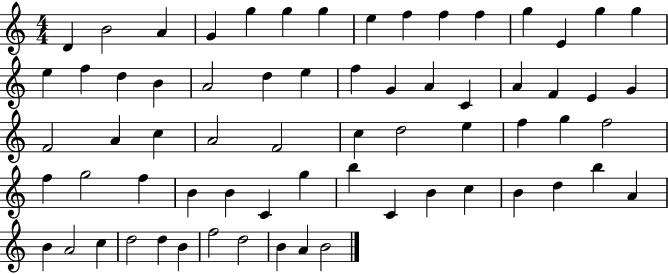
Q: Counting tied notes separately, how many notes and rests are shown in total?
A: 67